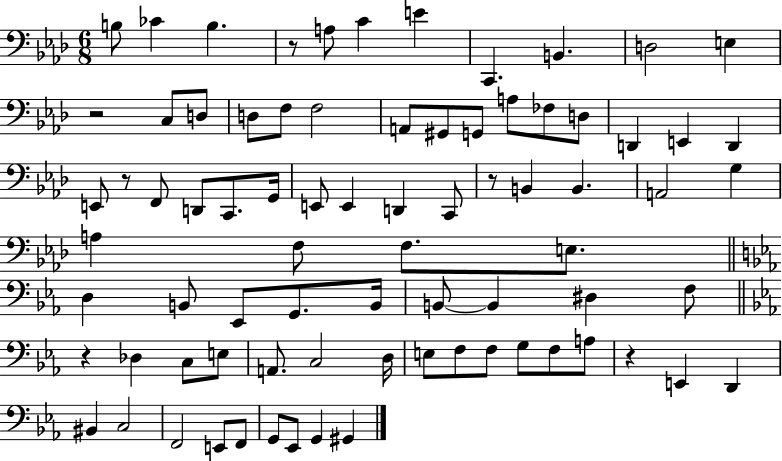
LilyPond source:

{
  \clef bass
  \numericTimeSignature
  \time 6/8
  \key aes \major
  b8 ces'4 b4. | r8 a8 c'4 e'4 | c,4. b,4. | d2 e4 | \break r2 c8 d8 | d8 f8 f2 | a,8 gis,8 g,8 a8 fes8 d8 | d,4 e,4 d,4 | \break e,8 r8 f,8 d,8 c,8. g,16 | e,8 e,4 d,4 c,8 | r8 b,4 b,4. | a,2 g4 | \break a4 f8 f8. e8. | \bar "||" \break \key c \minor d4 b,8 ees,8 g,8. b,16 | b,8~ b,4 dis4 f8 | \bar "||" \break \key ees \major r4 des4 c8 e8 | a,8. c2 d16 | e8 f8 f8 g8 f8 a8 | r4 e,4 d,4 | \break bis,4 c2 | f,2 e,8 f,8 | g,8 ees,8 g,4 gis,4 | \bar "|."
}